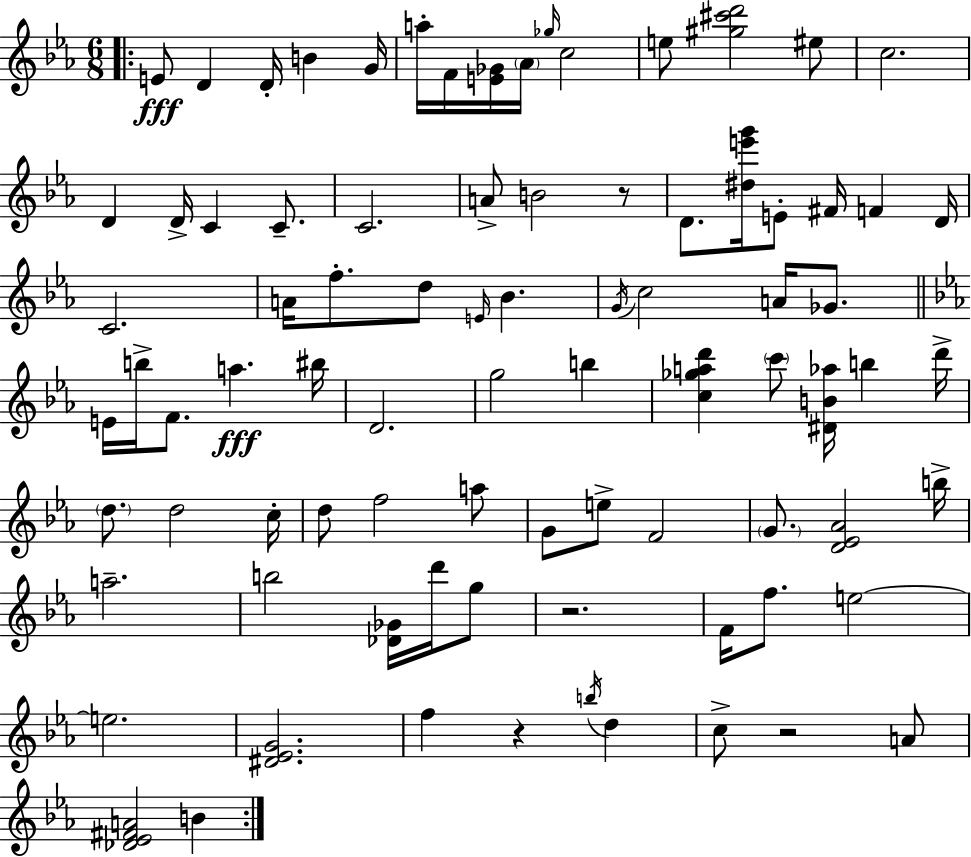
X:1
T:
M:6/8
L:1/8
K:Cm
|: !fff!=E D2 .D/2 =B2 G/2 | .=a/2 F/2 [=E_G]/2 _A/2 {_g/2} c4 | =e [^g^c'd']4 ^e | c6 |
D2 !accent!D/2 C2 !tenuto!C3/2 | C6 | !accent!=A =B4 z | D3/2 [^d=e'g']/2 .=E ^F/2 =F2 =D/2 |
C6 | =A/2 .f3/2 d {=E/2} B3 | {/G/2} c4 =A/2 _G3/2 ||
K:Eb
=E/2 !accent!=b/2 F3/2 !fff!=a3 ^b/2 | D6 | g4 =b2 | [c_g=ad']2 c' [^D=B_a]/2 =b2 !accent!=d'/2 |
d3/2 d4 .c/2 | d f4 =a | G !accent!=e F4 | G3/2 [DEA]4 !accent!=b/2 |
!tenuto!=a6 | =b4 [_D_G]/2 =d'/2 =g | z6 | F/2 f3/2 =e4- |
=e6 | [^DEG]6 | f2 z2 {/=b/2} d2 | !accent!c z4 =A |
[_DE^F=A]4 =B2 :|